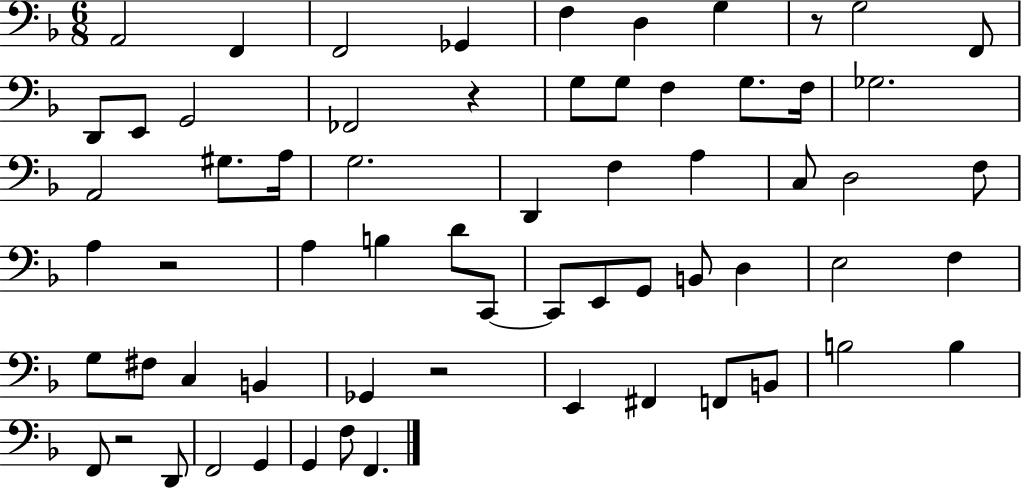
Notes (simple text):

A2/h F2/q F2/h Gb2/q F3/q D3/q G3/q R/e G3/h F2/e D2/e E2/e G2/h Fb2/h R/q G3/e G3/e F3/q G3/e. F3/s Gb3/h. A2/h G#3/e. A3/s G3/h. D2/q F3/q A3/q C3/e D3/h F3/e A3/q R/h A3/q B3/q D4/e C2/e C2/e E2/e G2/e B2/e D3/q E3/h F3/q G3/e F#3/e C3/q B2/q Gb2/q R/h E2/q F#2/q F2/e B2/e B3/h B3/q F2/e R/h D2/e F2/h G2/q G2/q F3/e F2/q.